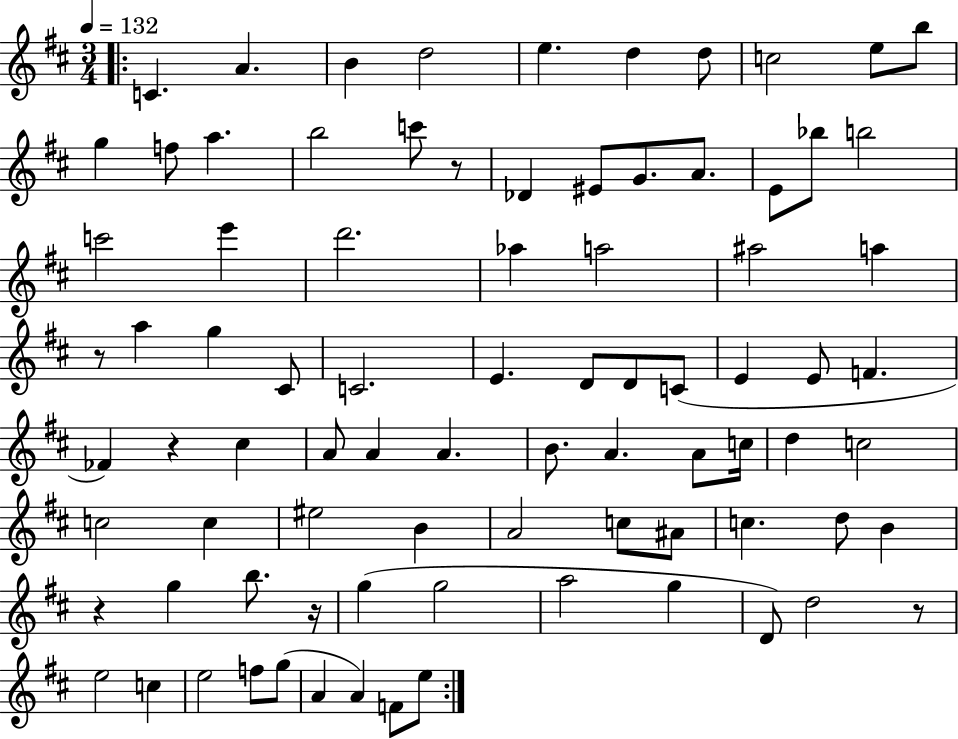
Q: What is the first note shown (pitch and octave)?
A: C4